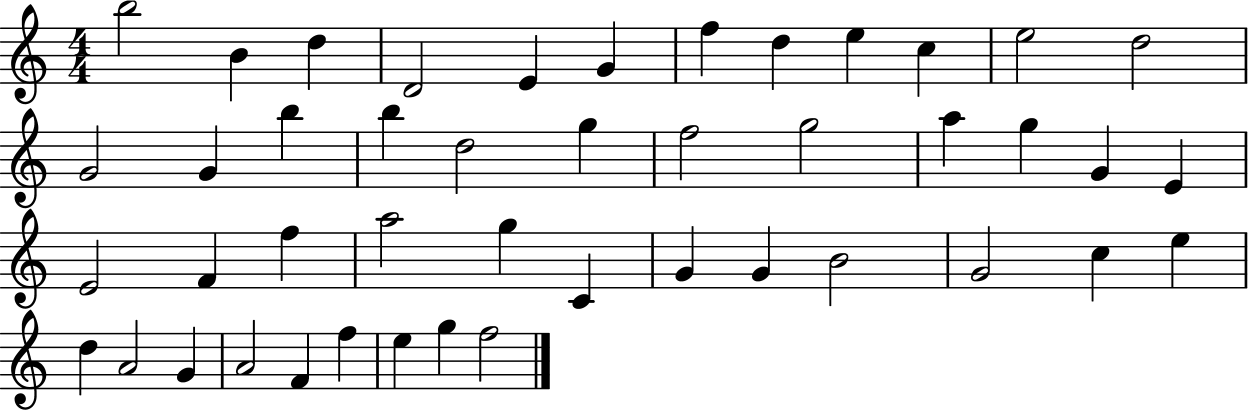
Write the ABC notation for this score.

X:1
T:
M:4/4
L:1/8
K:C
b4 B2 d2 | D4 E2 G2 | f2 d2 e2 c2 | e4 d4 |
G4 G2 b2 | b2 d4 g2 | f4 g4 | a2 g2 G2 E2 |
E4 F2 f2 | a4 g2 C2 | G2 G2 B4 | G4 c2 e2 |
d2 A4 G2 | A4 F2 f2 | e2 g2 f4 |]